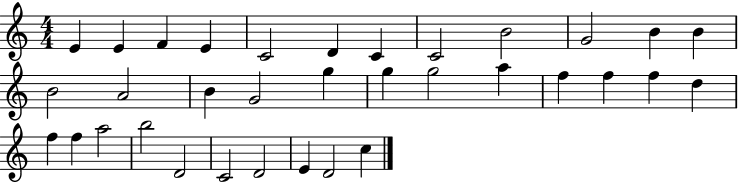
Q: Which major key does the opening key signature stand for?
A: C major